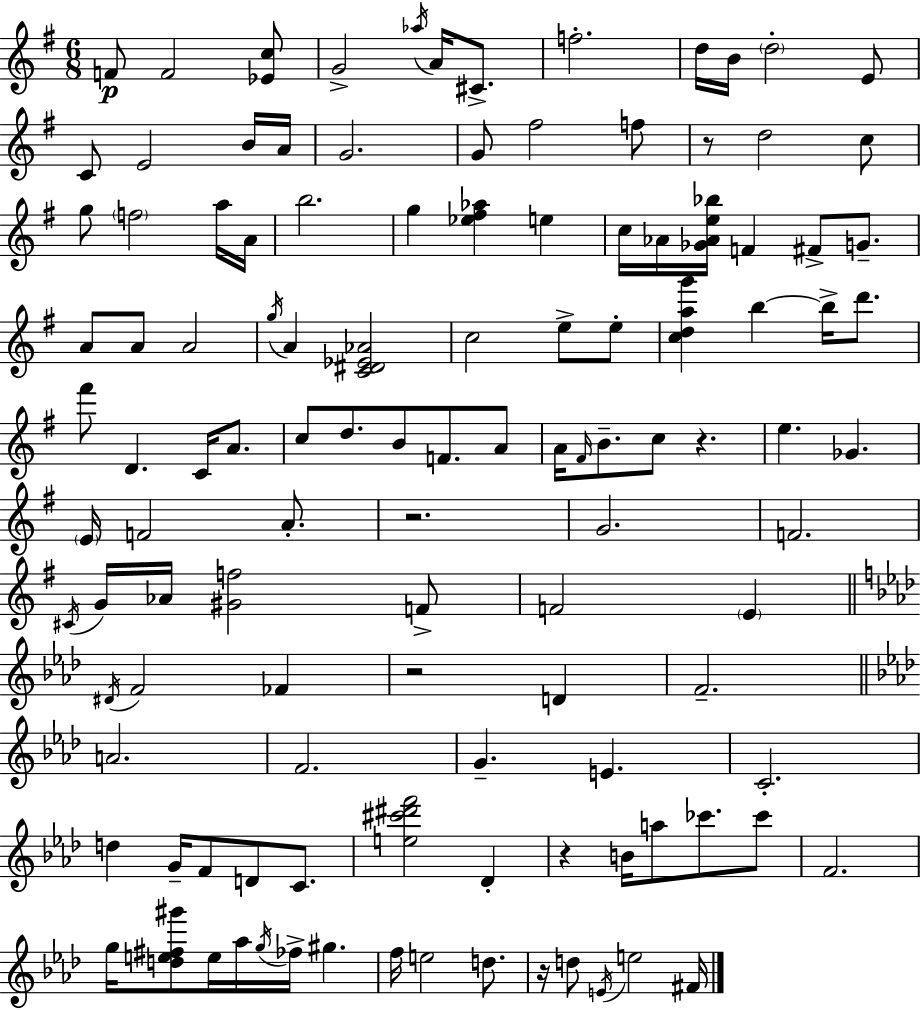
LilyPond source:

{
  \clef treble
  \numericTimeSignature
  \time 6/8
  \key g \major
  f'8\p f'2 <ees' c''>8 | g'2-> \acciaccatura { aes''16 } a'16 cis'8.-> | f''2.-. | d''16 b'16 \parenthesize d''2-. e'8 | \break c'8 e'2 b'16 a'16 | g'2. | g'8 fis''2 f''8 | r8 d''2 c''8 | \break g''8 \parenthesize f''2 a''16 a'16 | b''2. | g''4 <ees'' fis'' aes''>4 e''4 | c''16 aes'16 <ges' aes' e'' bes''>16 f'4 fis'8-> g'8.-- | \break a'8 a'8 a'2 | \acciaccatura { g''16 } a'4 <c' dis' ees' aes'>2 | c''2 e''8-> e''8-. | <c'' d'' a'' g'''>4 b''4~ b''16-> d'''8. | \break fis'''8 d'4. c'16 a'8. | c''8 d''8. b'8 f'8. a'8 | a'16 \grace { fis'16 } b'8.-- c''8 r4. | e''4. ges'4. | \break \parenthesize e'16 f'2 a'8.-. | r2. | g'2. | f'2. | \break \acciaccatura { cis'16 } g'16 aes'16 <gis' f''>2 f'8-> | f'2 \parenthesize e'4 | \bar "||" \break \key aes \major \acciaccatura { dis'16 } f'2 fes'4 | r2 d'4 | f'2.-- | \bar "||" \break \key aes \major a'2. | f'2. | g'4.-- e'4. | c'2.-. | \break d''4 g'16-- f'8 d'8 c'8. | <e'' cis''' dis''' f'''>2 des'4-. | r4 b'16 a''8 ces'''8. ces'''8 | f'2. | \break g''16 <d'' e'' fis'' gis'''>8 e''16 aes''16 \acciaccatura { g''16 } fes''16-> gis''4. | f''16 e''2 d''8. | r16 d''8 \acciaccatura { e'16 } e''2 fis'16 | \bar "|."
}